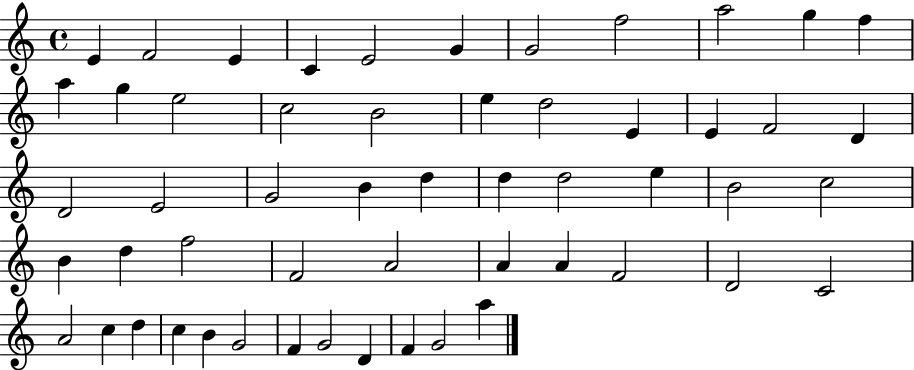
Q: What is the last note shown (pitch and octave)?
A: A5